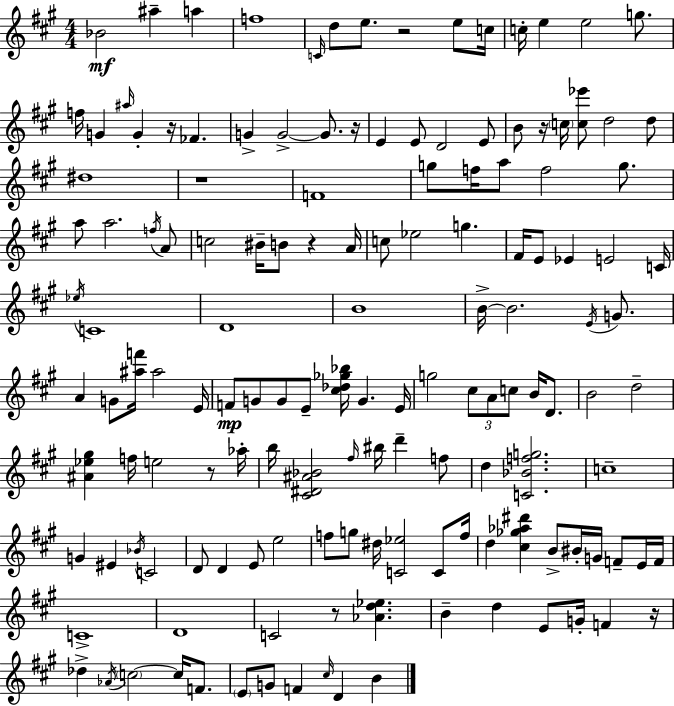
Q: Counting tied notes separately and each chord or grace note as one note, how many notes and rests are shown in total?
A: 145